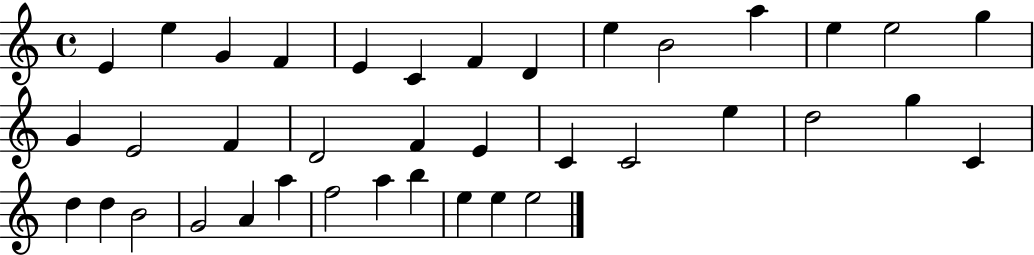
E4/q E5/q G4/q F4/q E4/q C4/q F4/q D4/q E5/q B4/h A5/q E5/q E5/h G5/q G4/q E4/h F4/q D4/h F4/q E4/q C4/q C4/h E5/q D5/h G5/q C4/q D5/q D5/q B4/h G4/h A4/q A5/q F5/h A5/q B5/q E5/q E5/q E5/h